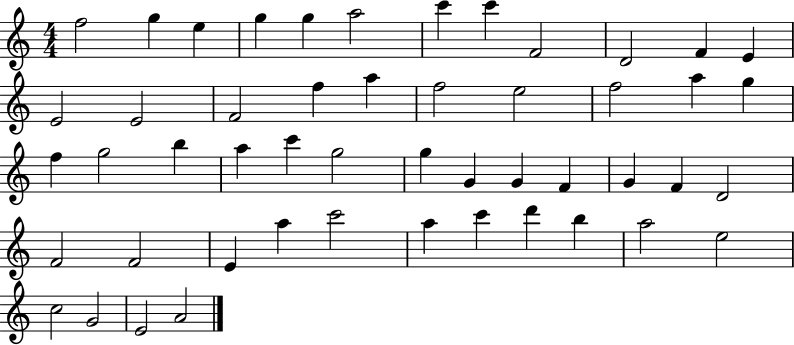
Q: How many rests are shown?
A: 0